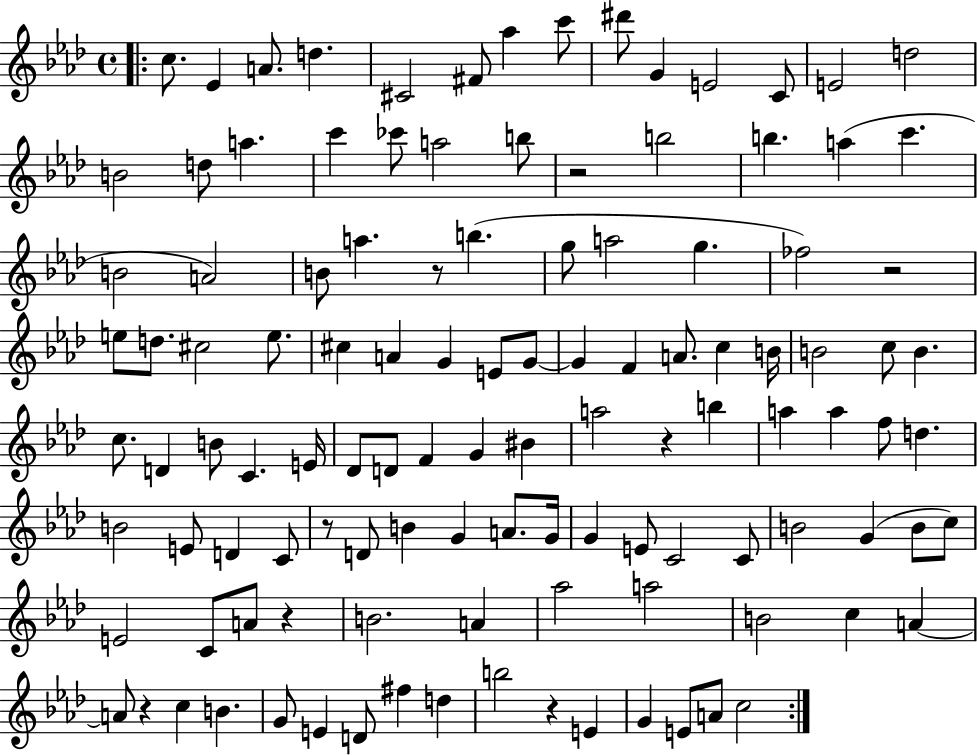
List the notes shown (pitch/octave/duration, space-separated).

C5/e. Eb4/q A4/e. D5/q. C#4/h F#4/e Ab5/q C6/e D#6/e G4/q E4/h C4/e E4/h D5/h B4/h D5/e A5/q. C6/q Cb6/e A5/h B5/e R/h B5/h B5/q. A5/q C6/q. B4/h A4/h B4/e A5/q. R/e B5/q. G5/e A5/h G5/q. Fb5/h R/h E5/e D5/e. C#5/h E5/e. C#5/q A4/q G4/q E4/e G4/e G4/q F4/q A4/e. C5/q B4/s B4/h C5/e B4/q. C5/e. D4/q B4/e C4/q. E4/s Db4/e D4/e F4/q G4/q B#4/q A5/h R/q B5/q A5/q A5/q F5/e D5/q. B4/h E4/e D4/q C4/e R/e D4/e B4/q G4/q A4/e. G4/s G4/q E4/e C4/h C4/e B4/h G4/q B4/e C5/e E4/h C4/e A4/e R/q B4/h. A4/q Ab5/h A5/h B4/h C5/q A4/q A4/e R/q C5/q B4/q. G4/e E4/q D4/e F#5/q D5/q B5/h R/q E4/q G4/q E4/e A4/e C5/h